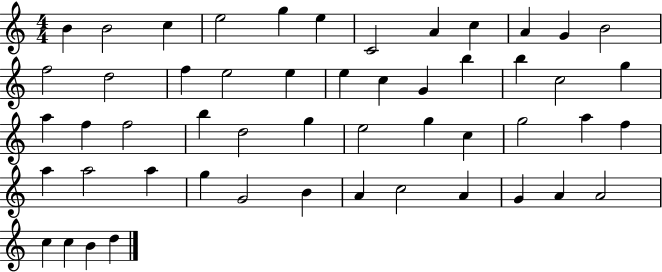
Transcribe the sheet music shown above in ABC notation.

X:1
T:
M:4/4
L:1/8
K:C
B2 B4 c2 | e4 g2 e2 | C4 A2 c2 | A2 G2 B4 |
f4 d4 | f2 e4 e2 | e2 c2 G2 b2 | b2 c4 g2 |
a2 f2 f4 | b2 d4 g2 | e4 g2 c2 | g4 a2 f2 |
a2 a4 a2 | g2 G4 B2 | A2 c4 A2 | G2 A2 A4 |
c2 c2 B2 d2 |]